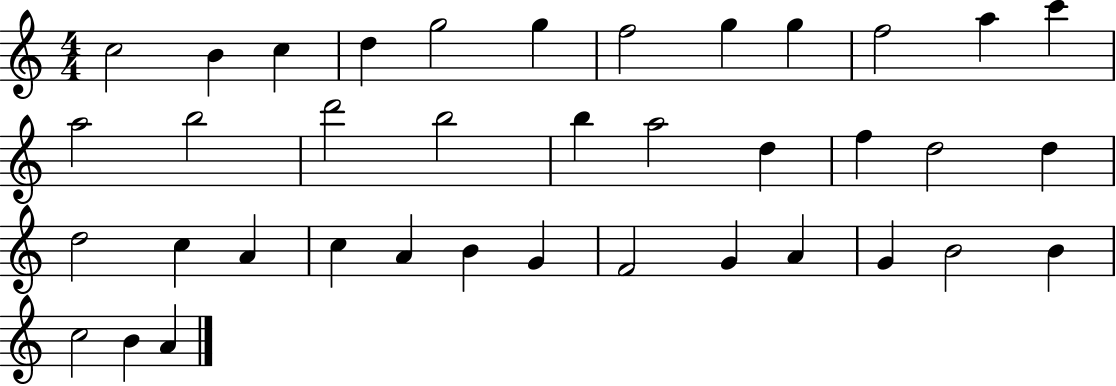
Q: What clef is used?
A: treble